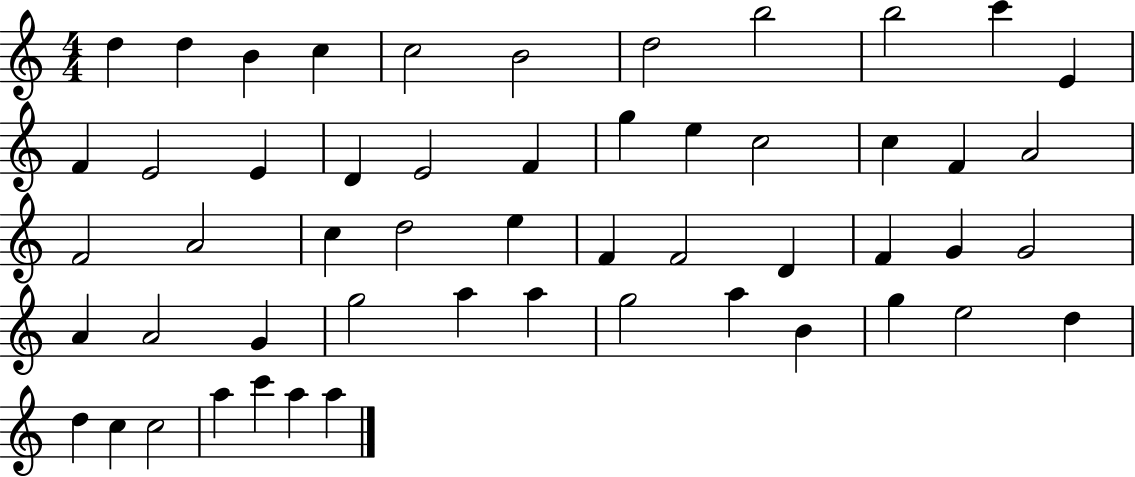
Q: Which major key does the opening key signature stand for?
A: C major